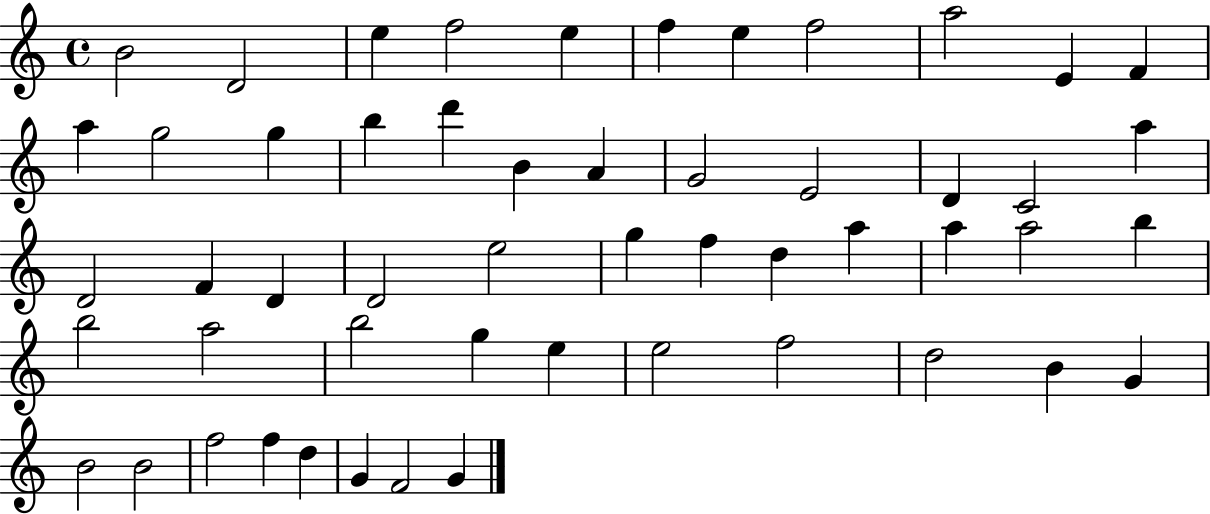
{
  \clef treble
  \time 4/4
  \defaultTimeSignature
  \key c \major
  b'2 d'2 | e''4 f''2 e''4 | f''4 e''4 f''2 | a''2 e'4 f'4 | \break a''4 g''2 g''4 | b''4 d'''4 b'4 a'4 | g'2 e'2 | d'4 c'2 a''4 | \break d'2 f'4 d'4 | d'2 e''2 | g''4 f''4 d''4 a''4 | a''4 a''2 b''4 | \break b''2 a''2 | b''2 g''4 e''4 | e''2 f''2 | d''2 b'4 g'4 | \break b'2 b'2 | f''2 f''4 d''4 | g'4 f'2 g'4 | \bar "|."
}